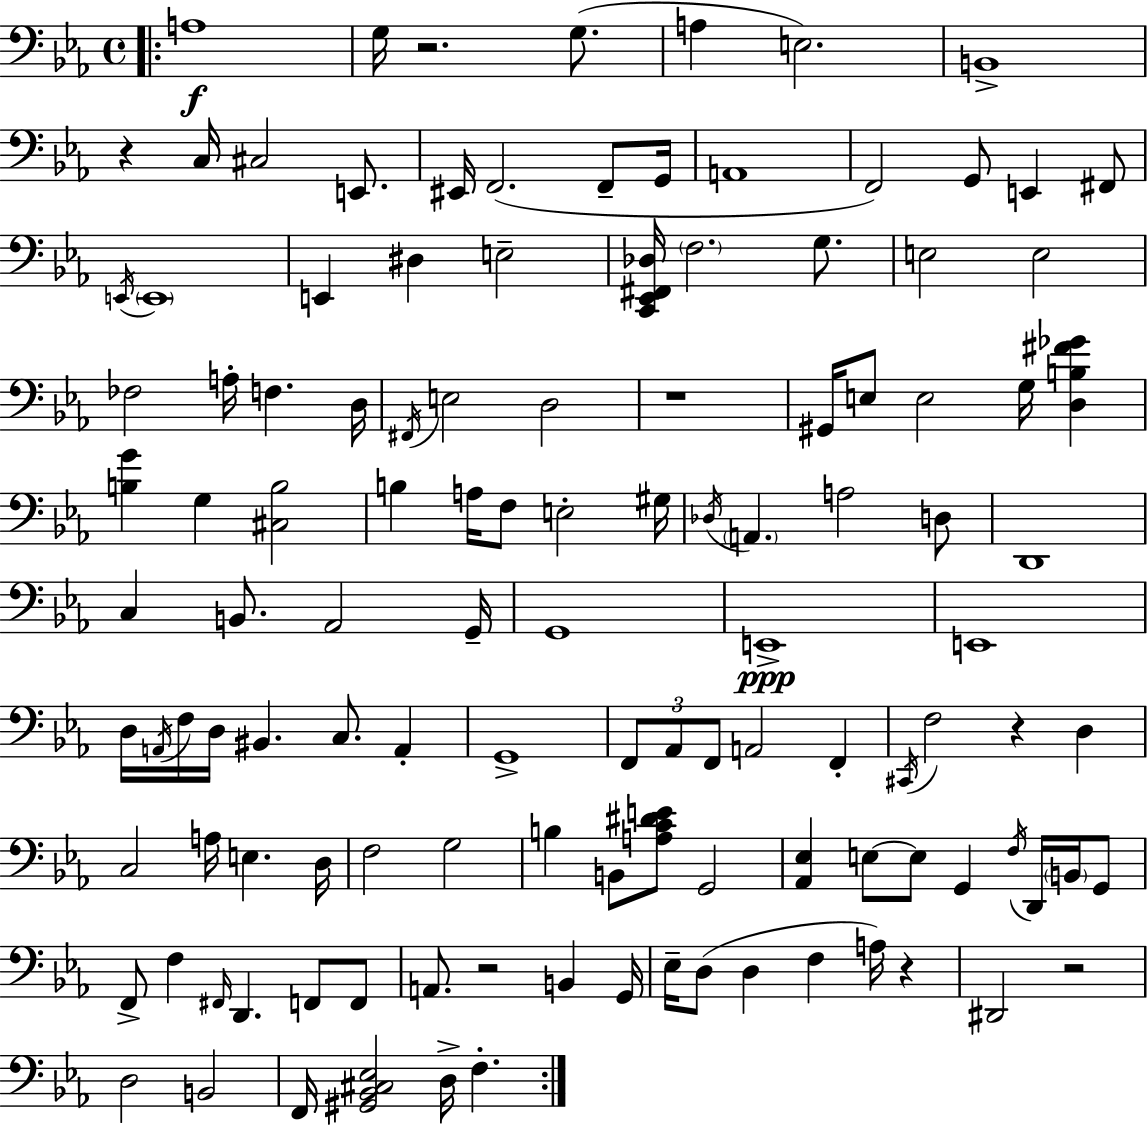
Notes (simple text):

A3/w G3/s R/h. G3/e. A3/q E3/h. B2/w R/q C3/s C#3/h E2/e. E#2/s F2/h. F2/e G2/s A2/w F2/h G2/e E2/q F#2/e {E2/s} E2/w E2/q D#3/q E3/h [C2,Eb2,F#2,Db3]/s F3/h. G3/e. E3/h E3/h Fb3/h A3/s F3/q. D3/s {F#2/s} E3/h D3/h R/w G#2/s E3/e E3/h G3/s [D3,B3,F#4,Gb4]/q [B3,G4]/q G3/q [C#3,B3]/h B3/q A3/s F3/e E3/h G#3/s {Db3/s} A2/q. A3/h D3/e D2/w C3/q B2/e. Ab2/h G2/s G2/w E2/w E2/w D3/s {A2/s} F3/s D3/s B#2/q. C3/e. A2/q G2/w 3(F2/e Ab2/e F2/e) A2/h F2/q {C#2/s} F3/h R/q D3/q C3/h A3/s E3/q. D3/s F3/h G3/h B3/q B2/e [A3,C4,D#4,E4]/e G2/h [Ab2,Eb3]/q E3/e E3/e G2/q {F3/s} D2/s B2/s G2/e F2/e F3/q {F#2/s} D2/q. F2/e F2/e A2/e. R/h B2/q G2/s Eb3/s D3/e D3/q F3/q A3/s R/q D#2/h R/h D3/h B2/h F2/s [G#2,Bb2,C#3,Eb3]/h D3/s F3/q.